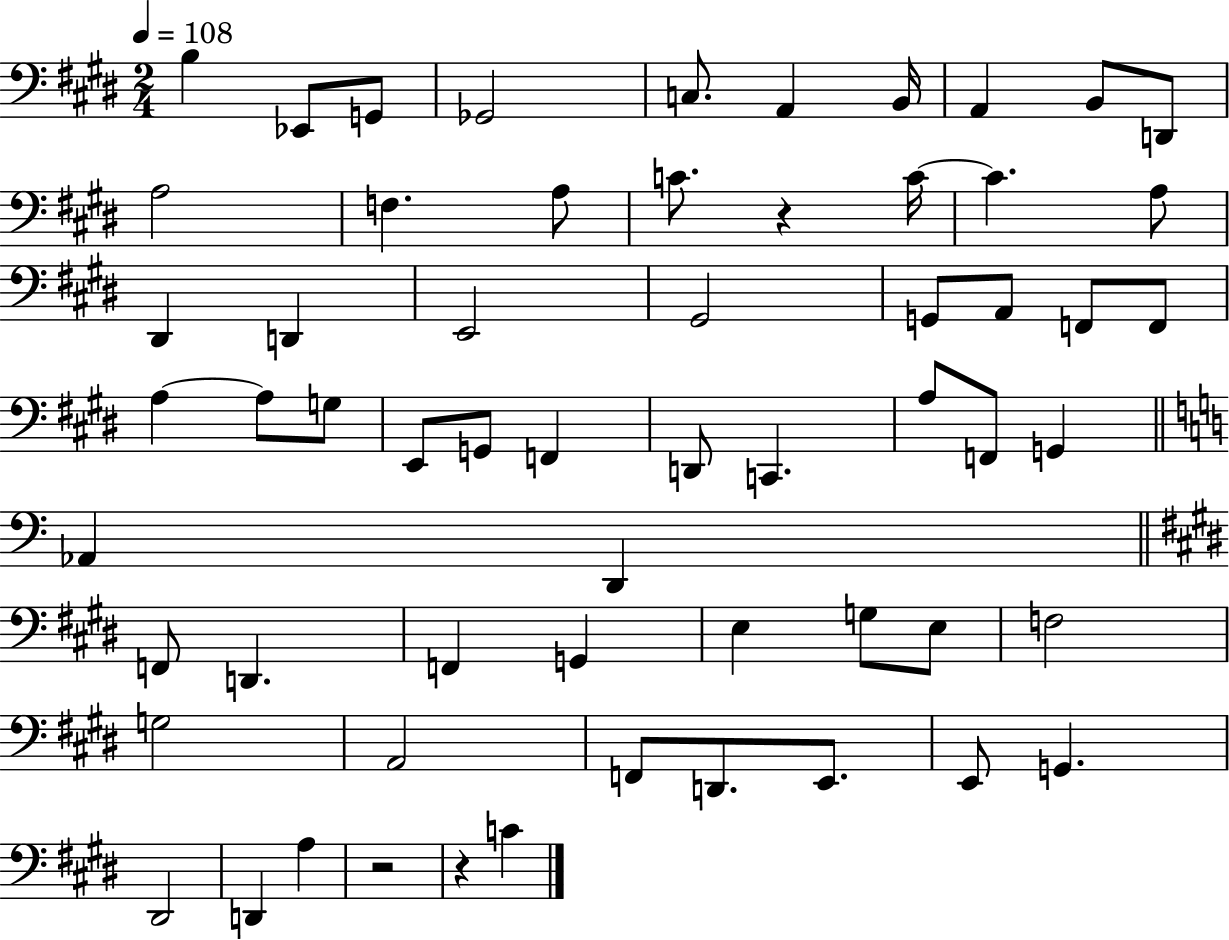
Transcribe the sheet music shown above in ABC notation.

X:1
T:
M:2/4
L:1/8
Q:1/4=108
K:E clef=bass
B,2 _E,, =G,, | _G,,4 | =C,3/2 A,,2 B,,/2 | A,,2 B,, =D,, |
A,4 | =F,3 A, | =C3/2 z2 =C/2- | =C3 A, |
D,,2 =D,,2 | E,,4 | G,,4 | =G,, A,, =F,, =F,, |
A,2- A, =G, | E,, =G,, =F,,2 | =D,, =C,,3 | A, =F,, =G,,2 ||
K:C clef=bass
_A,,2 D,,2 ||
K:E clef=bass
=F,, =D,,3 | =F,,2 =G,,2 | E,2 =G, E, | =F,4 |
=G,4 | A,,4 | =F,, =D,,3/2 E,,3/2 | E,, =G,,3 |
D,,4 | =D,,2 A,2 | z4 | z2 =C2 |]